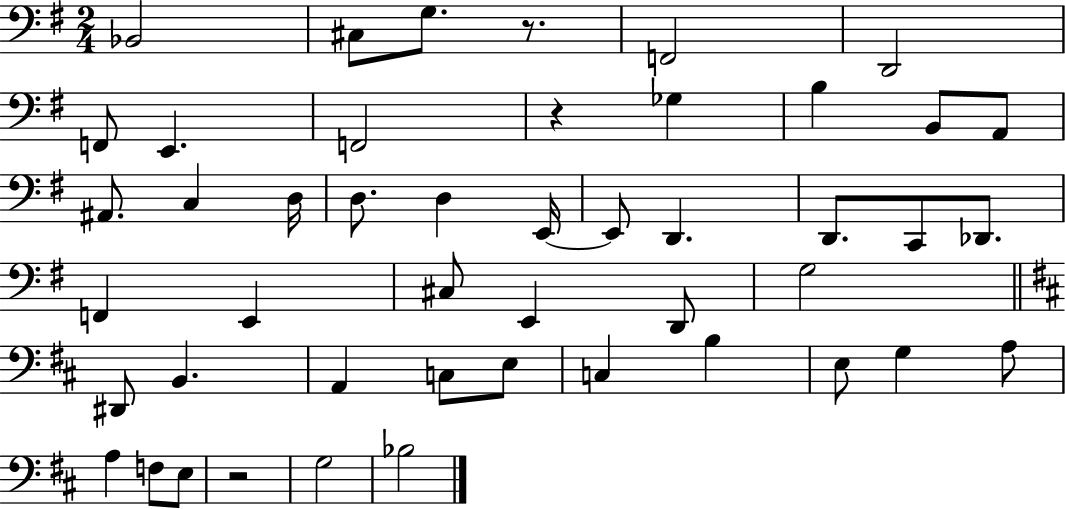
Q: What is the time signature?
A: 2/4